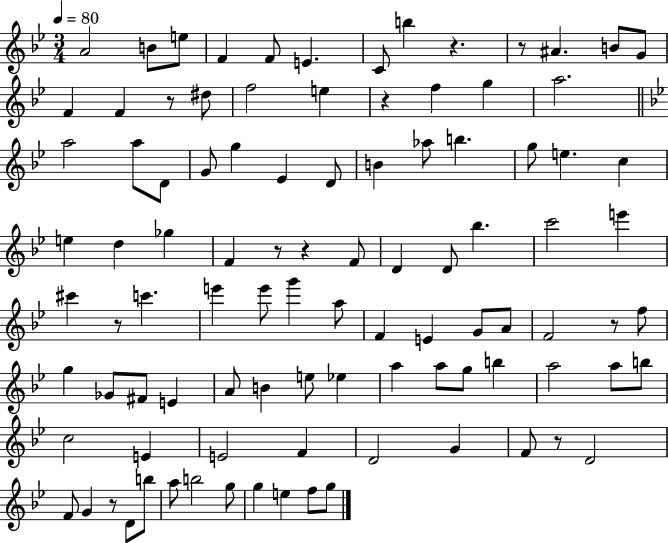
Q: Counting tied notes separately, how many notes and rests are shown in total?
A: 98